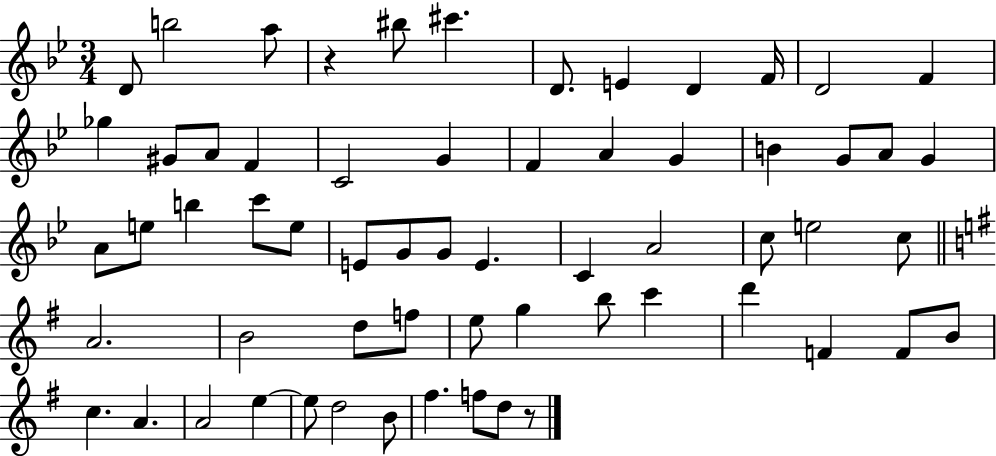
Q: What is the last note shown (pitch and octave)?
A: D5